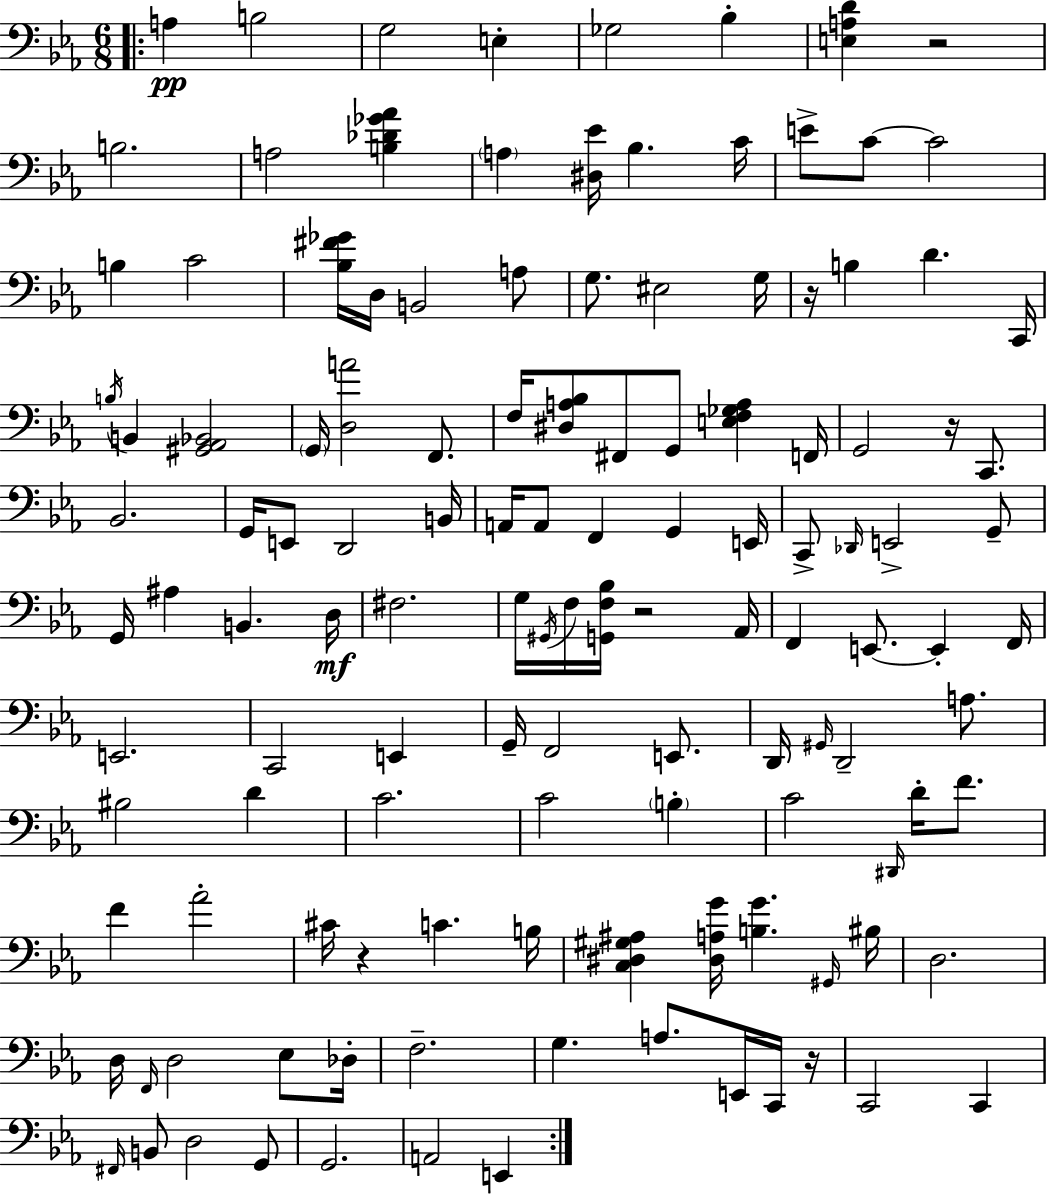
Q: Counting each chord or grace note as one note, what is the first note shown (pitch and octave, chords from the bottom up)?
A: A3